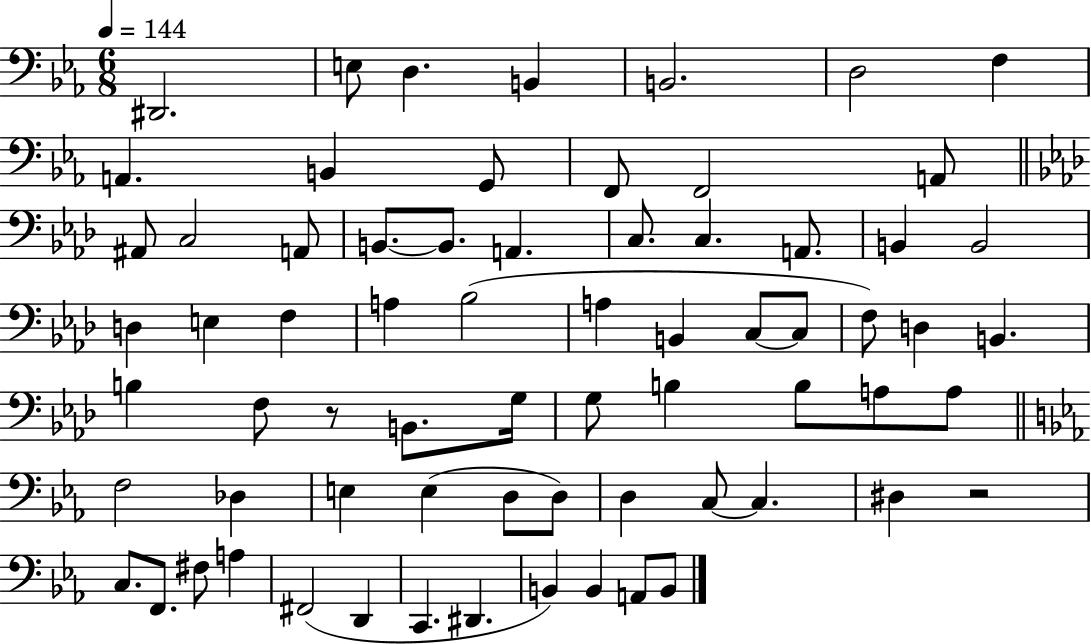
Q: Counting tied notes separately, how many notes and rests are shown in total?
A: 69